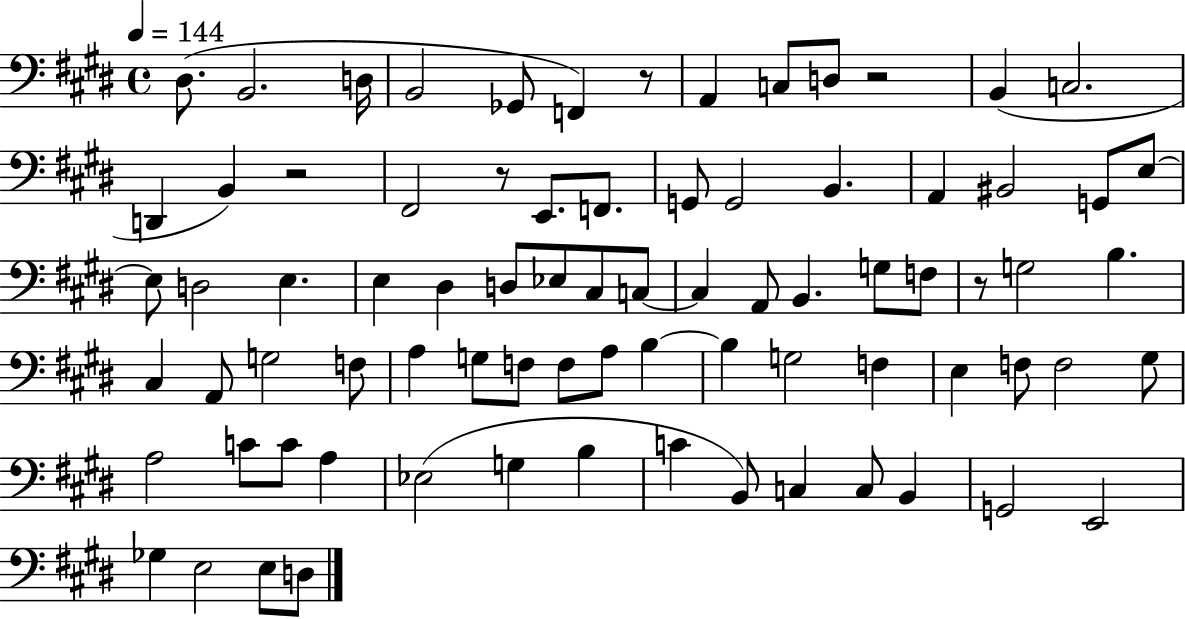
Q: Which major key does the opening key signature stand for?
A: E major